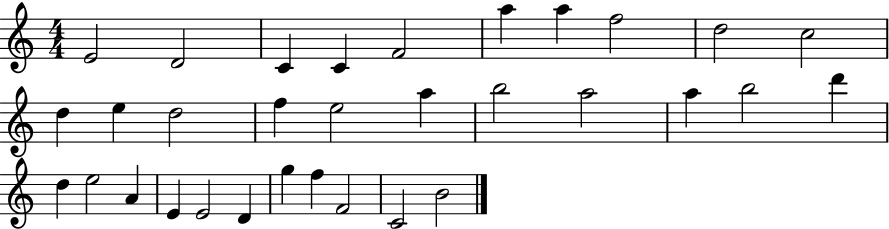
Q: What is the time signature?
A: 4/4